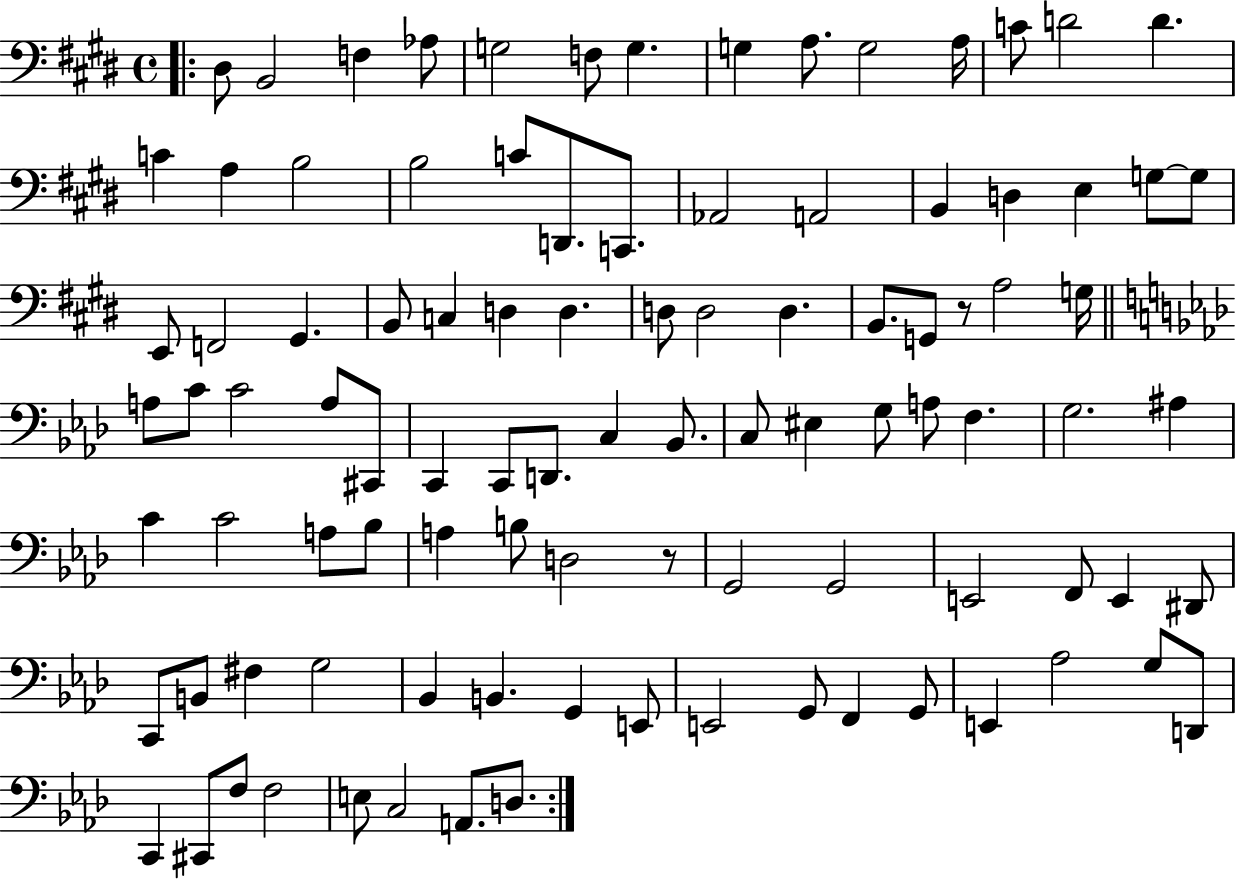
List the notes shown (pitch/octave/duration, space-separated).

D#3/e B2/h F3/q Ab3/e G3/h F3/e G3/q. G3/q A3/e. G3/h A3/s C4/e D4/h D4/q. C4/q A3/q B3/h B3/h C4/e D2/e. C2/e. Ab2/h A2/h B2/q D3/q E3/q G3/e G3/e E2/e F2/h G#2/q. B2/e C3/q D3/q D3/q. D3/e D3/h D3/q. B2/e. G2/e R/e A3/h G3/s A3/e C4/e C4/h A3/e C#2/e C2/q C2/e D2/e. C3/q Bb2/e. C3/e E#3/q G3/e A3/e F3/q. G3/h. A#3/q C4/q C4/h A3/e Bb3/e A3/q B3/e D3/h R/e G2/h G2/h E2/h F2/e E2/q D#2/e C2/e B2/e F#3/q G3/h Bb2/q B2/q. G2/q E2/e E2/h G2/e F2/q G2/e E2/q Ab3/h G3/e D2/e C2/q C#2/e F3/e F3/h E3/e C3/h A2/e. D3/e.